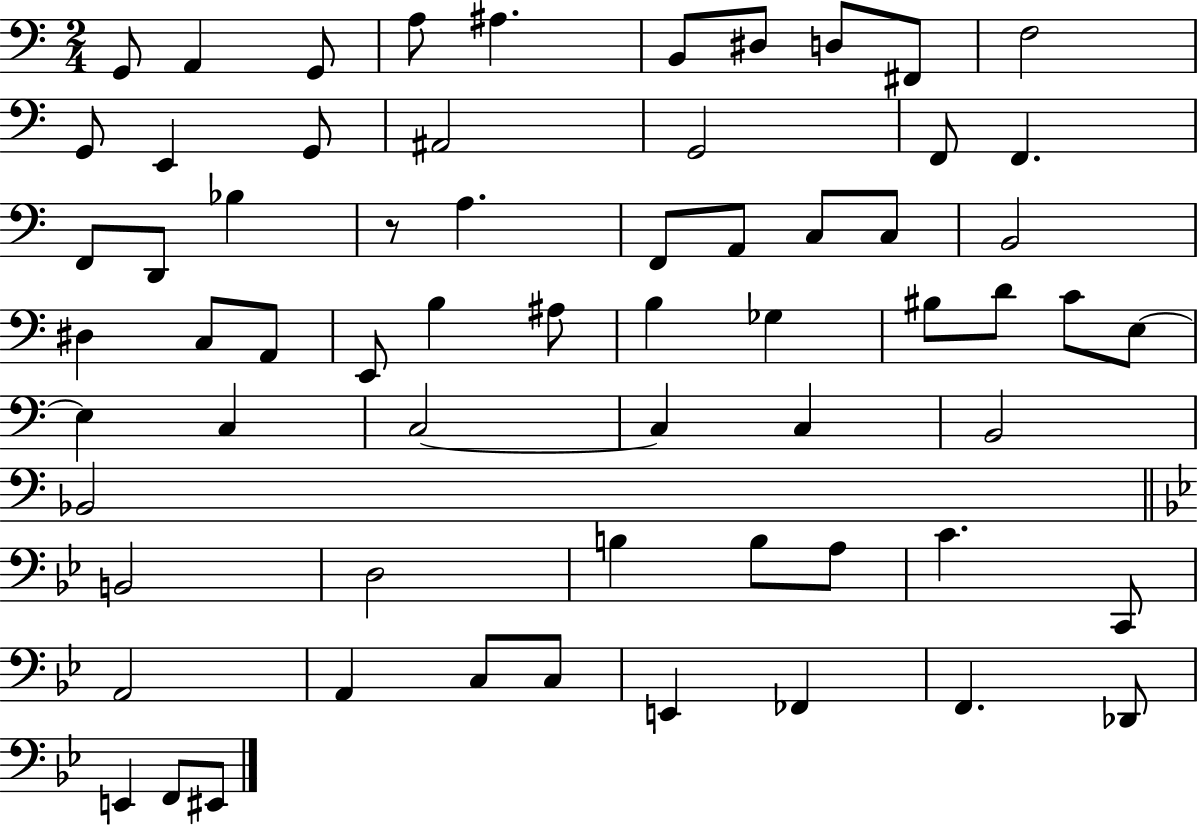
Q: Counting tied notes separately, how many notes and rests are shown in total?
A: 64